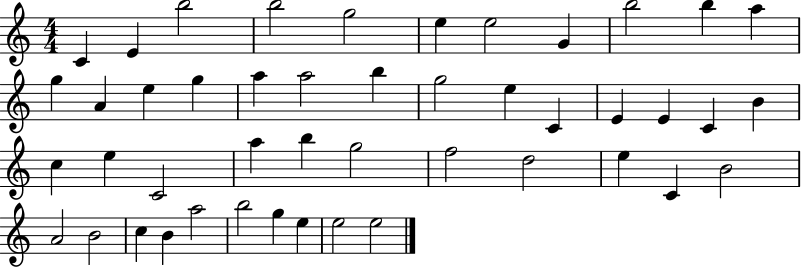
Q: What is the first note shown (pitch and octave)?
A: C4